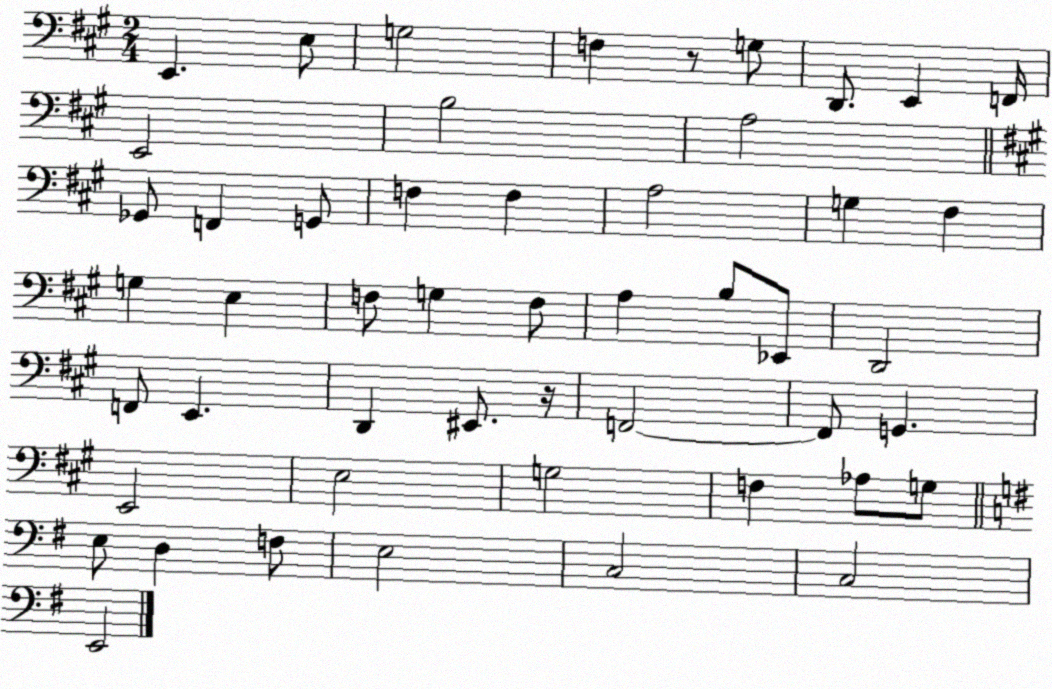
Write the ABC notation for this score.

X:1
T:
M:2/4
L:1/8
K:A clef=bass
E,,3 E, | =G,4 | =F,2 z =G, | D,,3/2 E,,2 =F,,/2 |
E,,4 | B,4 | A,4 ||
K:A clef=bass
_G,, =F,,2 =G,, | =F,2 =F,2 | A,4 | =G,2 F,2 |
=G,2 E,2 | =F, =G,2 =F, | A,2 B, _E,, | D,,4 |
=F,, E,,3 | D,,2 ^E,,3/2 z/2 | =F,,4- | =F,, =G,,3 |
E,,4 | E,4 | =G,4 | =F,2 _A, =G, ||
K:G clef=bass
E, D,2 =F, | E,4 | C,4 | C,4 |
E,,4 |]